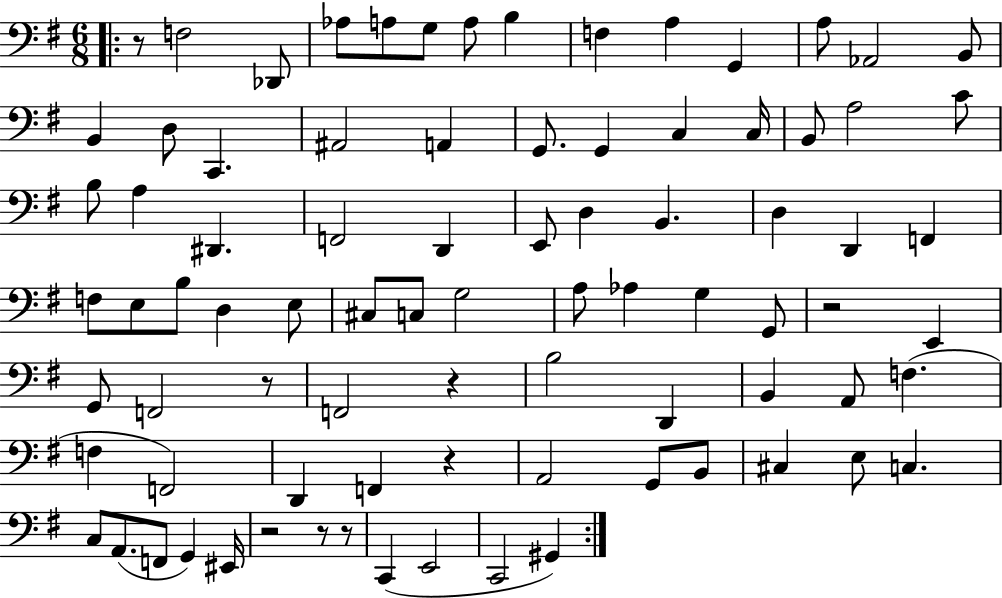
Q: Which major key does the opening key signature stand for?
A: G major